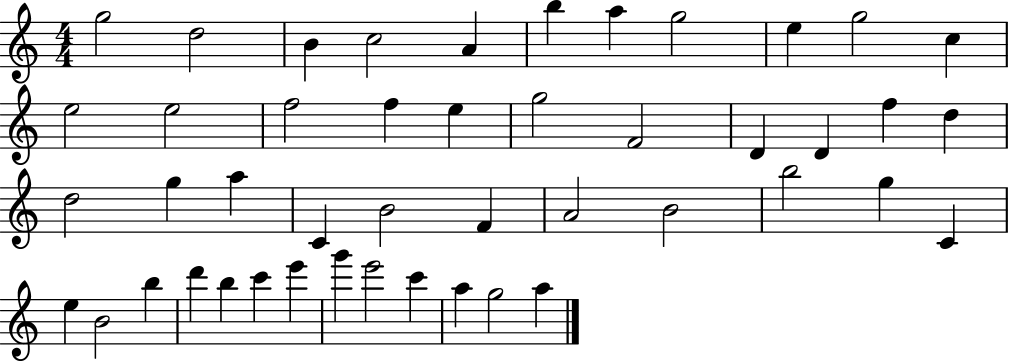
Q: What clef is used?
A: treble